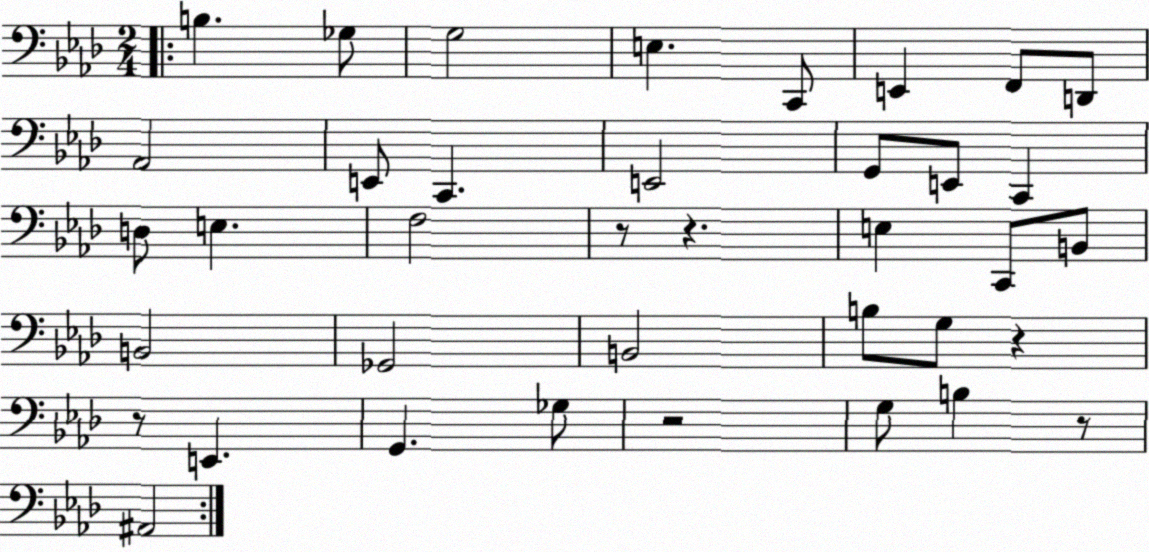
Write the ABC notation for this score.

X:1
T:
M:2/4
L:1/8
K:Ab clef=bass
|: =B,3 _G, | G,4 | =E,3 C,, | =E,,2 F,, =D,, |
A,,4 | =E,, C,,3 | =E,,4 | G,, =E,, C,,2 |
=D, =E,3 | F,4 | z z3 | =E,2 C,, =B,, |
=B,,4 | _G,,4 | =B,,4 | =B, G, z2 |
z =E,,3 | G,,3 _G, | z4 | G, =B,2 z |
^A,,4 :|